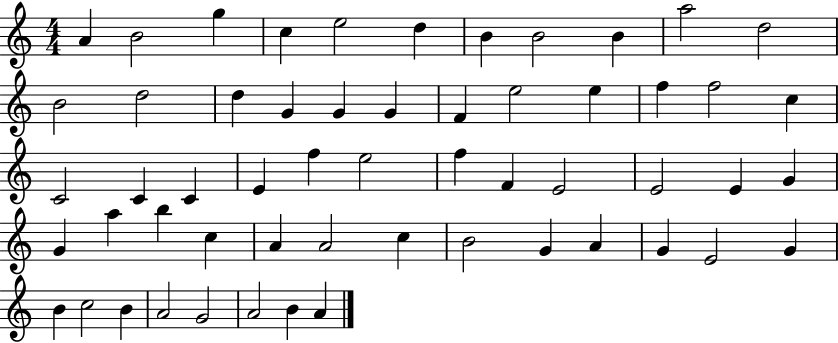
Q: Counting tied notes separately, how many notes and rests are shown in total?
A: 56